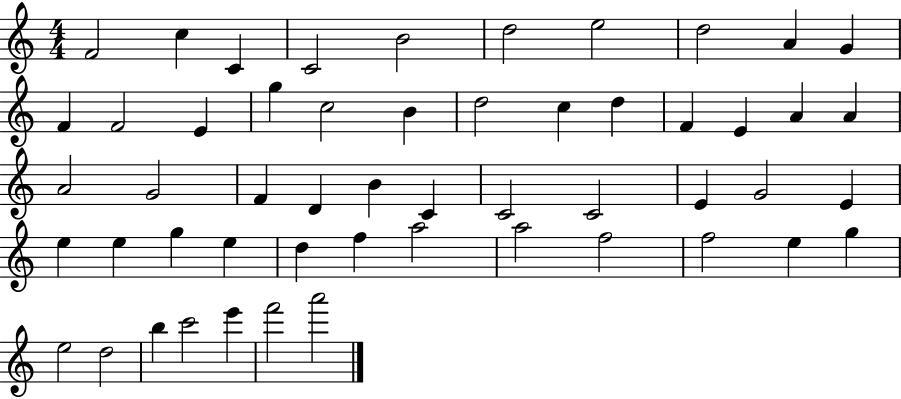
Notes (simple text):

F4/h C5/q C4/q C4/h B4/h D5/h E5/h D5/h A4/q G4/q F4/q F4/h E4/q G5/q C5/h B4/q D5/h C5/q D5/q F4/q E4/q A4/q A4/q A4/h G4/h F4/q D4/q B4/q C4/q C4/h C4/h E4/q G4/h E4/q E5/q E5/q G5/q E5/q D5/q F5/q A5/h A5/h F5/h F5/h E5/q G5/q E5/h D5/h B5/q C6/h E6/q F6/h A6/h